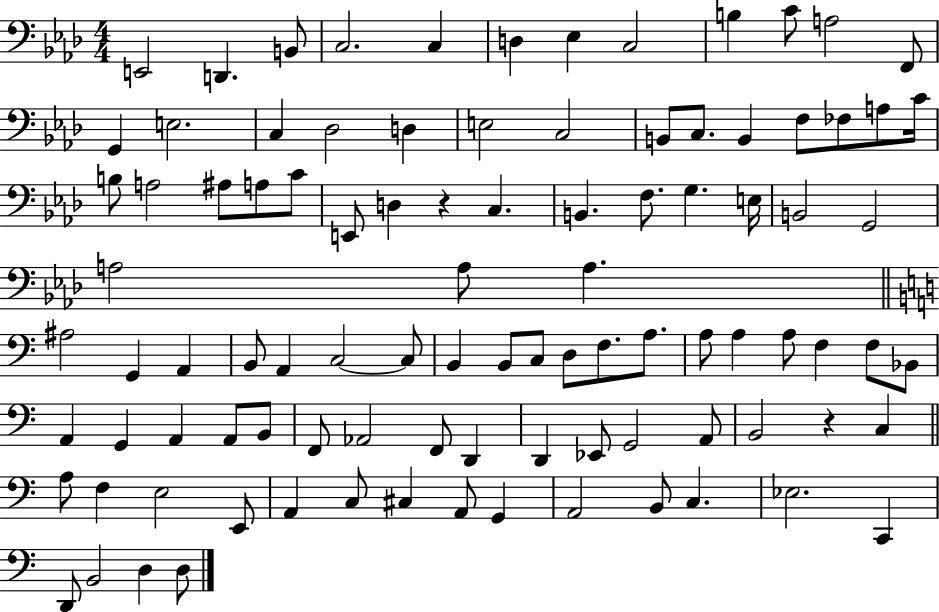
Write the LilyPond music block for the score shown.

{
  \clef bass
  \numericTimeSignature
  \time 4/4
  \key aes \major
  e,2 d,4. b,8 | c2. c4 | d4 ees4 c2 | b4 c'8 a2 f,8 | \break g,4 e2. | c4 des2 d4 | e2 c2 | b,8 c8. b,4 f8 fes8 a8 c'16 | \break b8 a2 ais8 a8 c'8 | e,8 d4 r4 c4. | b,4. f8. g4. e16 | b,2 g,2 | \break a2 a8 a4. | \bar "||" \break \key a \minor ais2 g,4 a,4 | b,8 a,4 c2~ c8 | b,4 b,8 c8 d8 f8. a8. | a8 a4 a8 f4 f8 bes,8 | \break a,4 g,4 a,4 a,8 b,8 | f,8 aes,2 f,8 d,4 | d,4 ees,8 g,2 a,8 | b,2 r4 c4 | \break \bar "||" \break \key c \major a8 f4 e2 e,8 | a,4 c8 cis4 a,8 g,4 | a,2 b,8 c4. | ees2. c,4 | \break d,8 b,2 d4 d8 | \bar "|."
}